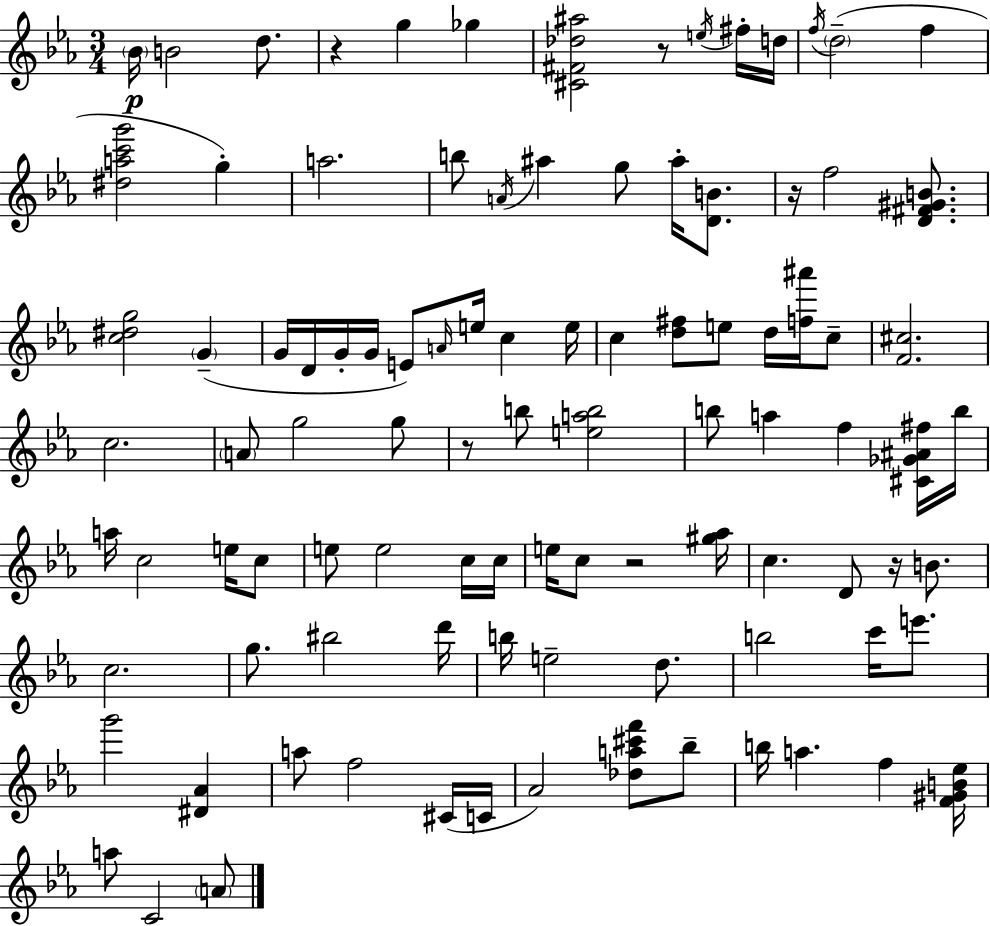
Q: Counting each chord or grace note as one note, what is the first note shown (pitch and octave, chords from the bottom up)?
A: Bb4